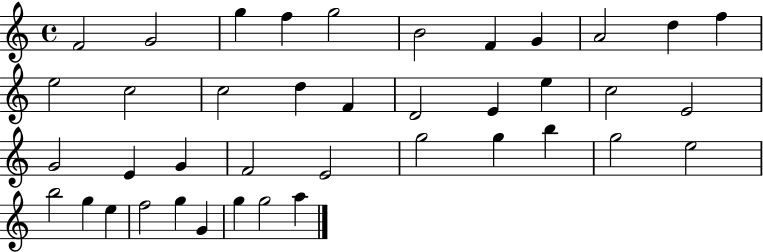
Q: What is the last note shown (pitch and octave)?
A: A5